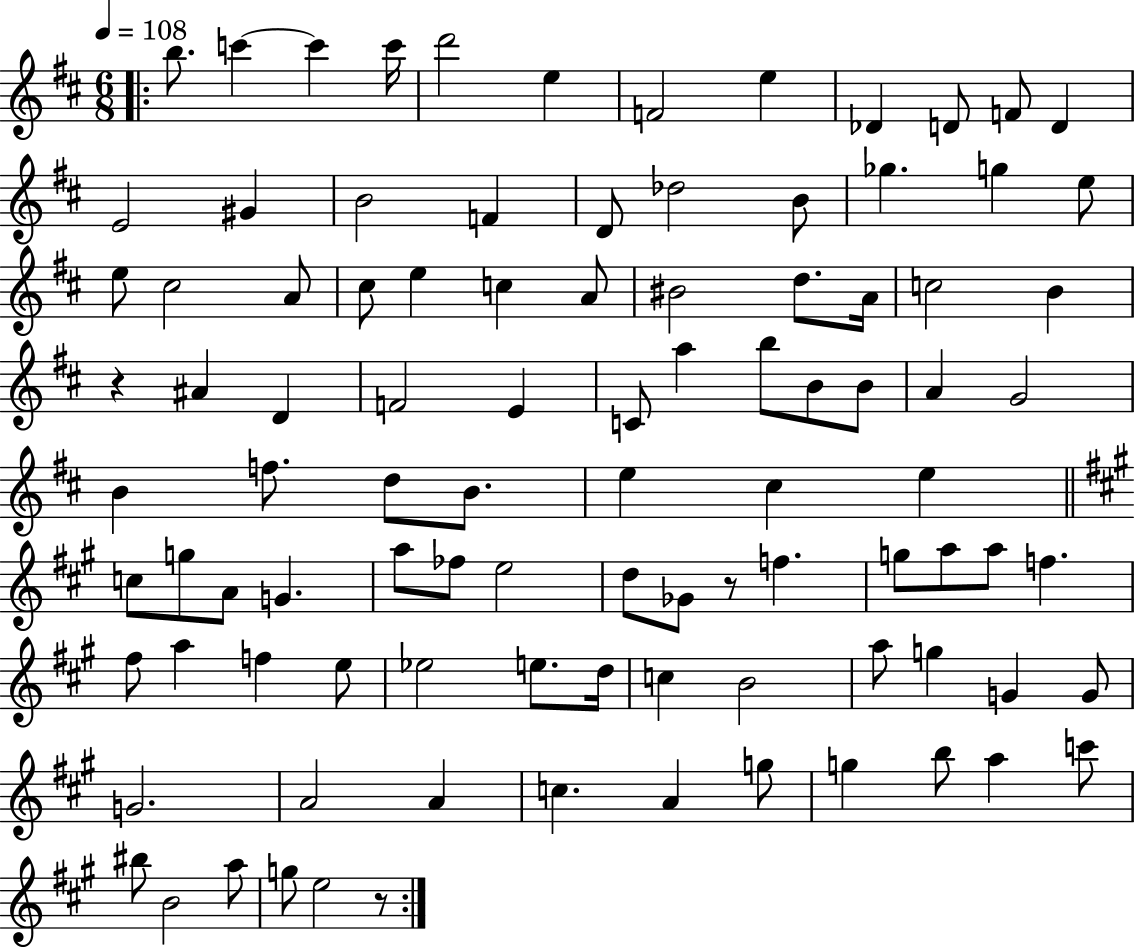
{
  \clef treble
  \numericTimeSignature
  \time 6/8
  \key d \major
  \tempo 4 = 108
  \repeat volta 2 { \bar ".|:" b''8. c'''4~ c'''4 c'''16 | d'''2 e''4 | f'2 e''4 | des'4 d'8 f'8 d'4 | \break e'2 gis'4 | b'2 f'4 | d'8 des''2 b'8 | ges''4. g''4 e''8 | \break e''8 cis''2 a'8 | cis''8 e''4 c''4 a'8 | bis'2 d''8. a'16 | c''2 b'4 | \break r4 ais'4 d'4 | f'2 e'4 | c'8 a''4 b''8 b'8 b'8 | a'4 g'2 | \break b'4 f''8. d''8 b'8. | e''4 cis''4 e''4 | \bar "||" \break \key a \major c''8 g''8 a'8 g'4. | a''8 fes''8 e''2 | d''8 ges'8 r8 f''4. | g''8 a''8 a''8 f''4. | \break fis''8 a''4 f''4 e''8 | ees''2 e''8. d''16 | c''4 b'2 | a''8 g''4 g'4 g'8 | \break g'2. | a'2 a'4 | c''4. a'4 g''8 | g''4 b''8 a''4 c'''8 | \break bis''8 b'2 a''8 | g''8 e''2 r8 | }
}